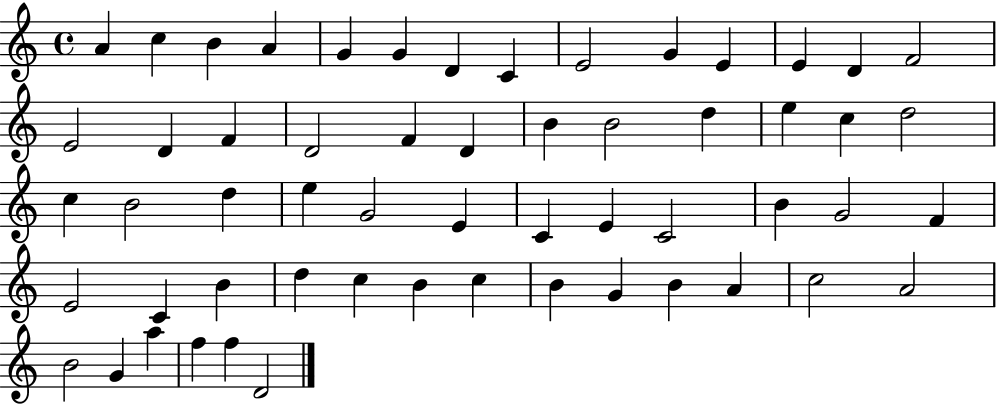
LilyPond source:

{
  \clef treble
  \time 4/4
  \defaultTimeSignature
  \key c \major
  a'4 c''4 b'4 a'4 | g'4 g'4 d'4 c'4 | e'2 g'4 e'4 | e'4 d'4 f'2 | \break e'2 d'4 f'4 | d'2 f'4 d'4 | b'4 b'2 d''4 | e''4 c''4 d''2 | \break c''4 b'2 d''4 | e''4 g'2 e'4 | c'4 e'4 c'2 | b'4 g'2 f'4 | \break e'2 c'4 b'4 | d''4 c''4 b'4 c''4 | b'4 g'4 b'4 a'4 | c''2 a'2 | \break b'2 g'4 a''4 | f''4 f''4 d'2 | \bar "|."
}